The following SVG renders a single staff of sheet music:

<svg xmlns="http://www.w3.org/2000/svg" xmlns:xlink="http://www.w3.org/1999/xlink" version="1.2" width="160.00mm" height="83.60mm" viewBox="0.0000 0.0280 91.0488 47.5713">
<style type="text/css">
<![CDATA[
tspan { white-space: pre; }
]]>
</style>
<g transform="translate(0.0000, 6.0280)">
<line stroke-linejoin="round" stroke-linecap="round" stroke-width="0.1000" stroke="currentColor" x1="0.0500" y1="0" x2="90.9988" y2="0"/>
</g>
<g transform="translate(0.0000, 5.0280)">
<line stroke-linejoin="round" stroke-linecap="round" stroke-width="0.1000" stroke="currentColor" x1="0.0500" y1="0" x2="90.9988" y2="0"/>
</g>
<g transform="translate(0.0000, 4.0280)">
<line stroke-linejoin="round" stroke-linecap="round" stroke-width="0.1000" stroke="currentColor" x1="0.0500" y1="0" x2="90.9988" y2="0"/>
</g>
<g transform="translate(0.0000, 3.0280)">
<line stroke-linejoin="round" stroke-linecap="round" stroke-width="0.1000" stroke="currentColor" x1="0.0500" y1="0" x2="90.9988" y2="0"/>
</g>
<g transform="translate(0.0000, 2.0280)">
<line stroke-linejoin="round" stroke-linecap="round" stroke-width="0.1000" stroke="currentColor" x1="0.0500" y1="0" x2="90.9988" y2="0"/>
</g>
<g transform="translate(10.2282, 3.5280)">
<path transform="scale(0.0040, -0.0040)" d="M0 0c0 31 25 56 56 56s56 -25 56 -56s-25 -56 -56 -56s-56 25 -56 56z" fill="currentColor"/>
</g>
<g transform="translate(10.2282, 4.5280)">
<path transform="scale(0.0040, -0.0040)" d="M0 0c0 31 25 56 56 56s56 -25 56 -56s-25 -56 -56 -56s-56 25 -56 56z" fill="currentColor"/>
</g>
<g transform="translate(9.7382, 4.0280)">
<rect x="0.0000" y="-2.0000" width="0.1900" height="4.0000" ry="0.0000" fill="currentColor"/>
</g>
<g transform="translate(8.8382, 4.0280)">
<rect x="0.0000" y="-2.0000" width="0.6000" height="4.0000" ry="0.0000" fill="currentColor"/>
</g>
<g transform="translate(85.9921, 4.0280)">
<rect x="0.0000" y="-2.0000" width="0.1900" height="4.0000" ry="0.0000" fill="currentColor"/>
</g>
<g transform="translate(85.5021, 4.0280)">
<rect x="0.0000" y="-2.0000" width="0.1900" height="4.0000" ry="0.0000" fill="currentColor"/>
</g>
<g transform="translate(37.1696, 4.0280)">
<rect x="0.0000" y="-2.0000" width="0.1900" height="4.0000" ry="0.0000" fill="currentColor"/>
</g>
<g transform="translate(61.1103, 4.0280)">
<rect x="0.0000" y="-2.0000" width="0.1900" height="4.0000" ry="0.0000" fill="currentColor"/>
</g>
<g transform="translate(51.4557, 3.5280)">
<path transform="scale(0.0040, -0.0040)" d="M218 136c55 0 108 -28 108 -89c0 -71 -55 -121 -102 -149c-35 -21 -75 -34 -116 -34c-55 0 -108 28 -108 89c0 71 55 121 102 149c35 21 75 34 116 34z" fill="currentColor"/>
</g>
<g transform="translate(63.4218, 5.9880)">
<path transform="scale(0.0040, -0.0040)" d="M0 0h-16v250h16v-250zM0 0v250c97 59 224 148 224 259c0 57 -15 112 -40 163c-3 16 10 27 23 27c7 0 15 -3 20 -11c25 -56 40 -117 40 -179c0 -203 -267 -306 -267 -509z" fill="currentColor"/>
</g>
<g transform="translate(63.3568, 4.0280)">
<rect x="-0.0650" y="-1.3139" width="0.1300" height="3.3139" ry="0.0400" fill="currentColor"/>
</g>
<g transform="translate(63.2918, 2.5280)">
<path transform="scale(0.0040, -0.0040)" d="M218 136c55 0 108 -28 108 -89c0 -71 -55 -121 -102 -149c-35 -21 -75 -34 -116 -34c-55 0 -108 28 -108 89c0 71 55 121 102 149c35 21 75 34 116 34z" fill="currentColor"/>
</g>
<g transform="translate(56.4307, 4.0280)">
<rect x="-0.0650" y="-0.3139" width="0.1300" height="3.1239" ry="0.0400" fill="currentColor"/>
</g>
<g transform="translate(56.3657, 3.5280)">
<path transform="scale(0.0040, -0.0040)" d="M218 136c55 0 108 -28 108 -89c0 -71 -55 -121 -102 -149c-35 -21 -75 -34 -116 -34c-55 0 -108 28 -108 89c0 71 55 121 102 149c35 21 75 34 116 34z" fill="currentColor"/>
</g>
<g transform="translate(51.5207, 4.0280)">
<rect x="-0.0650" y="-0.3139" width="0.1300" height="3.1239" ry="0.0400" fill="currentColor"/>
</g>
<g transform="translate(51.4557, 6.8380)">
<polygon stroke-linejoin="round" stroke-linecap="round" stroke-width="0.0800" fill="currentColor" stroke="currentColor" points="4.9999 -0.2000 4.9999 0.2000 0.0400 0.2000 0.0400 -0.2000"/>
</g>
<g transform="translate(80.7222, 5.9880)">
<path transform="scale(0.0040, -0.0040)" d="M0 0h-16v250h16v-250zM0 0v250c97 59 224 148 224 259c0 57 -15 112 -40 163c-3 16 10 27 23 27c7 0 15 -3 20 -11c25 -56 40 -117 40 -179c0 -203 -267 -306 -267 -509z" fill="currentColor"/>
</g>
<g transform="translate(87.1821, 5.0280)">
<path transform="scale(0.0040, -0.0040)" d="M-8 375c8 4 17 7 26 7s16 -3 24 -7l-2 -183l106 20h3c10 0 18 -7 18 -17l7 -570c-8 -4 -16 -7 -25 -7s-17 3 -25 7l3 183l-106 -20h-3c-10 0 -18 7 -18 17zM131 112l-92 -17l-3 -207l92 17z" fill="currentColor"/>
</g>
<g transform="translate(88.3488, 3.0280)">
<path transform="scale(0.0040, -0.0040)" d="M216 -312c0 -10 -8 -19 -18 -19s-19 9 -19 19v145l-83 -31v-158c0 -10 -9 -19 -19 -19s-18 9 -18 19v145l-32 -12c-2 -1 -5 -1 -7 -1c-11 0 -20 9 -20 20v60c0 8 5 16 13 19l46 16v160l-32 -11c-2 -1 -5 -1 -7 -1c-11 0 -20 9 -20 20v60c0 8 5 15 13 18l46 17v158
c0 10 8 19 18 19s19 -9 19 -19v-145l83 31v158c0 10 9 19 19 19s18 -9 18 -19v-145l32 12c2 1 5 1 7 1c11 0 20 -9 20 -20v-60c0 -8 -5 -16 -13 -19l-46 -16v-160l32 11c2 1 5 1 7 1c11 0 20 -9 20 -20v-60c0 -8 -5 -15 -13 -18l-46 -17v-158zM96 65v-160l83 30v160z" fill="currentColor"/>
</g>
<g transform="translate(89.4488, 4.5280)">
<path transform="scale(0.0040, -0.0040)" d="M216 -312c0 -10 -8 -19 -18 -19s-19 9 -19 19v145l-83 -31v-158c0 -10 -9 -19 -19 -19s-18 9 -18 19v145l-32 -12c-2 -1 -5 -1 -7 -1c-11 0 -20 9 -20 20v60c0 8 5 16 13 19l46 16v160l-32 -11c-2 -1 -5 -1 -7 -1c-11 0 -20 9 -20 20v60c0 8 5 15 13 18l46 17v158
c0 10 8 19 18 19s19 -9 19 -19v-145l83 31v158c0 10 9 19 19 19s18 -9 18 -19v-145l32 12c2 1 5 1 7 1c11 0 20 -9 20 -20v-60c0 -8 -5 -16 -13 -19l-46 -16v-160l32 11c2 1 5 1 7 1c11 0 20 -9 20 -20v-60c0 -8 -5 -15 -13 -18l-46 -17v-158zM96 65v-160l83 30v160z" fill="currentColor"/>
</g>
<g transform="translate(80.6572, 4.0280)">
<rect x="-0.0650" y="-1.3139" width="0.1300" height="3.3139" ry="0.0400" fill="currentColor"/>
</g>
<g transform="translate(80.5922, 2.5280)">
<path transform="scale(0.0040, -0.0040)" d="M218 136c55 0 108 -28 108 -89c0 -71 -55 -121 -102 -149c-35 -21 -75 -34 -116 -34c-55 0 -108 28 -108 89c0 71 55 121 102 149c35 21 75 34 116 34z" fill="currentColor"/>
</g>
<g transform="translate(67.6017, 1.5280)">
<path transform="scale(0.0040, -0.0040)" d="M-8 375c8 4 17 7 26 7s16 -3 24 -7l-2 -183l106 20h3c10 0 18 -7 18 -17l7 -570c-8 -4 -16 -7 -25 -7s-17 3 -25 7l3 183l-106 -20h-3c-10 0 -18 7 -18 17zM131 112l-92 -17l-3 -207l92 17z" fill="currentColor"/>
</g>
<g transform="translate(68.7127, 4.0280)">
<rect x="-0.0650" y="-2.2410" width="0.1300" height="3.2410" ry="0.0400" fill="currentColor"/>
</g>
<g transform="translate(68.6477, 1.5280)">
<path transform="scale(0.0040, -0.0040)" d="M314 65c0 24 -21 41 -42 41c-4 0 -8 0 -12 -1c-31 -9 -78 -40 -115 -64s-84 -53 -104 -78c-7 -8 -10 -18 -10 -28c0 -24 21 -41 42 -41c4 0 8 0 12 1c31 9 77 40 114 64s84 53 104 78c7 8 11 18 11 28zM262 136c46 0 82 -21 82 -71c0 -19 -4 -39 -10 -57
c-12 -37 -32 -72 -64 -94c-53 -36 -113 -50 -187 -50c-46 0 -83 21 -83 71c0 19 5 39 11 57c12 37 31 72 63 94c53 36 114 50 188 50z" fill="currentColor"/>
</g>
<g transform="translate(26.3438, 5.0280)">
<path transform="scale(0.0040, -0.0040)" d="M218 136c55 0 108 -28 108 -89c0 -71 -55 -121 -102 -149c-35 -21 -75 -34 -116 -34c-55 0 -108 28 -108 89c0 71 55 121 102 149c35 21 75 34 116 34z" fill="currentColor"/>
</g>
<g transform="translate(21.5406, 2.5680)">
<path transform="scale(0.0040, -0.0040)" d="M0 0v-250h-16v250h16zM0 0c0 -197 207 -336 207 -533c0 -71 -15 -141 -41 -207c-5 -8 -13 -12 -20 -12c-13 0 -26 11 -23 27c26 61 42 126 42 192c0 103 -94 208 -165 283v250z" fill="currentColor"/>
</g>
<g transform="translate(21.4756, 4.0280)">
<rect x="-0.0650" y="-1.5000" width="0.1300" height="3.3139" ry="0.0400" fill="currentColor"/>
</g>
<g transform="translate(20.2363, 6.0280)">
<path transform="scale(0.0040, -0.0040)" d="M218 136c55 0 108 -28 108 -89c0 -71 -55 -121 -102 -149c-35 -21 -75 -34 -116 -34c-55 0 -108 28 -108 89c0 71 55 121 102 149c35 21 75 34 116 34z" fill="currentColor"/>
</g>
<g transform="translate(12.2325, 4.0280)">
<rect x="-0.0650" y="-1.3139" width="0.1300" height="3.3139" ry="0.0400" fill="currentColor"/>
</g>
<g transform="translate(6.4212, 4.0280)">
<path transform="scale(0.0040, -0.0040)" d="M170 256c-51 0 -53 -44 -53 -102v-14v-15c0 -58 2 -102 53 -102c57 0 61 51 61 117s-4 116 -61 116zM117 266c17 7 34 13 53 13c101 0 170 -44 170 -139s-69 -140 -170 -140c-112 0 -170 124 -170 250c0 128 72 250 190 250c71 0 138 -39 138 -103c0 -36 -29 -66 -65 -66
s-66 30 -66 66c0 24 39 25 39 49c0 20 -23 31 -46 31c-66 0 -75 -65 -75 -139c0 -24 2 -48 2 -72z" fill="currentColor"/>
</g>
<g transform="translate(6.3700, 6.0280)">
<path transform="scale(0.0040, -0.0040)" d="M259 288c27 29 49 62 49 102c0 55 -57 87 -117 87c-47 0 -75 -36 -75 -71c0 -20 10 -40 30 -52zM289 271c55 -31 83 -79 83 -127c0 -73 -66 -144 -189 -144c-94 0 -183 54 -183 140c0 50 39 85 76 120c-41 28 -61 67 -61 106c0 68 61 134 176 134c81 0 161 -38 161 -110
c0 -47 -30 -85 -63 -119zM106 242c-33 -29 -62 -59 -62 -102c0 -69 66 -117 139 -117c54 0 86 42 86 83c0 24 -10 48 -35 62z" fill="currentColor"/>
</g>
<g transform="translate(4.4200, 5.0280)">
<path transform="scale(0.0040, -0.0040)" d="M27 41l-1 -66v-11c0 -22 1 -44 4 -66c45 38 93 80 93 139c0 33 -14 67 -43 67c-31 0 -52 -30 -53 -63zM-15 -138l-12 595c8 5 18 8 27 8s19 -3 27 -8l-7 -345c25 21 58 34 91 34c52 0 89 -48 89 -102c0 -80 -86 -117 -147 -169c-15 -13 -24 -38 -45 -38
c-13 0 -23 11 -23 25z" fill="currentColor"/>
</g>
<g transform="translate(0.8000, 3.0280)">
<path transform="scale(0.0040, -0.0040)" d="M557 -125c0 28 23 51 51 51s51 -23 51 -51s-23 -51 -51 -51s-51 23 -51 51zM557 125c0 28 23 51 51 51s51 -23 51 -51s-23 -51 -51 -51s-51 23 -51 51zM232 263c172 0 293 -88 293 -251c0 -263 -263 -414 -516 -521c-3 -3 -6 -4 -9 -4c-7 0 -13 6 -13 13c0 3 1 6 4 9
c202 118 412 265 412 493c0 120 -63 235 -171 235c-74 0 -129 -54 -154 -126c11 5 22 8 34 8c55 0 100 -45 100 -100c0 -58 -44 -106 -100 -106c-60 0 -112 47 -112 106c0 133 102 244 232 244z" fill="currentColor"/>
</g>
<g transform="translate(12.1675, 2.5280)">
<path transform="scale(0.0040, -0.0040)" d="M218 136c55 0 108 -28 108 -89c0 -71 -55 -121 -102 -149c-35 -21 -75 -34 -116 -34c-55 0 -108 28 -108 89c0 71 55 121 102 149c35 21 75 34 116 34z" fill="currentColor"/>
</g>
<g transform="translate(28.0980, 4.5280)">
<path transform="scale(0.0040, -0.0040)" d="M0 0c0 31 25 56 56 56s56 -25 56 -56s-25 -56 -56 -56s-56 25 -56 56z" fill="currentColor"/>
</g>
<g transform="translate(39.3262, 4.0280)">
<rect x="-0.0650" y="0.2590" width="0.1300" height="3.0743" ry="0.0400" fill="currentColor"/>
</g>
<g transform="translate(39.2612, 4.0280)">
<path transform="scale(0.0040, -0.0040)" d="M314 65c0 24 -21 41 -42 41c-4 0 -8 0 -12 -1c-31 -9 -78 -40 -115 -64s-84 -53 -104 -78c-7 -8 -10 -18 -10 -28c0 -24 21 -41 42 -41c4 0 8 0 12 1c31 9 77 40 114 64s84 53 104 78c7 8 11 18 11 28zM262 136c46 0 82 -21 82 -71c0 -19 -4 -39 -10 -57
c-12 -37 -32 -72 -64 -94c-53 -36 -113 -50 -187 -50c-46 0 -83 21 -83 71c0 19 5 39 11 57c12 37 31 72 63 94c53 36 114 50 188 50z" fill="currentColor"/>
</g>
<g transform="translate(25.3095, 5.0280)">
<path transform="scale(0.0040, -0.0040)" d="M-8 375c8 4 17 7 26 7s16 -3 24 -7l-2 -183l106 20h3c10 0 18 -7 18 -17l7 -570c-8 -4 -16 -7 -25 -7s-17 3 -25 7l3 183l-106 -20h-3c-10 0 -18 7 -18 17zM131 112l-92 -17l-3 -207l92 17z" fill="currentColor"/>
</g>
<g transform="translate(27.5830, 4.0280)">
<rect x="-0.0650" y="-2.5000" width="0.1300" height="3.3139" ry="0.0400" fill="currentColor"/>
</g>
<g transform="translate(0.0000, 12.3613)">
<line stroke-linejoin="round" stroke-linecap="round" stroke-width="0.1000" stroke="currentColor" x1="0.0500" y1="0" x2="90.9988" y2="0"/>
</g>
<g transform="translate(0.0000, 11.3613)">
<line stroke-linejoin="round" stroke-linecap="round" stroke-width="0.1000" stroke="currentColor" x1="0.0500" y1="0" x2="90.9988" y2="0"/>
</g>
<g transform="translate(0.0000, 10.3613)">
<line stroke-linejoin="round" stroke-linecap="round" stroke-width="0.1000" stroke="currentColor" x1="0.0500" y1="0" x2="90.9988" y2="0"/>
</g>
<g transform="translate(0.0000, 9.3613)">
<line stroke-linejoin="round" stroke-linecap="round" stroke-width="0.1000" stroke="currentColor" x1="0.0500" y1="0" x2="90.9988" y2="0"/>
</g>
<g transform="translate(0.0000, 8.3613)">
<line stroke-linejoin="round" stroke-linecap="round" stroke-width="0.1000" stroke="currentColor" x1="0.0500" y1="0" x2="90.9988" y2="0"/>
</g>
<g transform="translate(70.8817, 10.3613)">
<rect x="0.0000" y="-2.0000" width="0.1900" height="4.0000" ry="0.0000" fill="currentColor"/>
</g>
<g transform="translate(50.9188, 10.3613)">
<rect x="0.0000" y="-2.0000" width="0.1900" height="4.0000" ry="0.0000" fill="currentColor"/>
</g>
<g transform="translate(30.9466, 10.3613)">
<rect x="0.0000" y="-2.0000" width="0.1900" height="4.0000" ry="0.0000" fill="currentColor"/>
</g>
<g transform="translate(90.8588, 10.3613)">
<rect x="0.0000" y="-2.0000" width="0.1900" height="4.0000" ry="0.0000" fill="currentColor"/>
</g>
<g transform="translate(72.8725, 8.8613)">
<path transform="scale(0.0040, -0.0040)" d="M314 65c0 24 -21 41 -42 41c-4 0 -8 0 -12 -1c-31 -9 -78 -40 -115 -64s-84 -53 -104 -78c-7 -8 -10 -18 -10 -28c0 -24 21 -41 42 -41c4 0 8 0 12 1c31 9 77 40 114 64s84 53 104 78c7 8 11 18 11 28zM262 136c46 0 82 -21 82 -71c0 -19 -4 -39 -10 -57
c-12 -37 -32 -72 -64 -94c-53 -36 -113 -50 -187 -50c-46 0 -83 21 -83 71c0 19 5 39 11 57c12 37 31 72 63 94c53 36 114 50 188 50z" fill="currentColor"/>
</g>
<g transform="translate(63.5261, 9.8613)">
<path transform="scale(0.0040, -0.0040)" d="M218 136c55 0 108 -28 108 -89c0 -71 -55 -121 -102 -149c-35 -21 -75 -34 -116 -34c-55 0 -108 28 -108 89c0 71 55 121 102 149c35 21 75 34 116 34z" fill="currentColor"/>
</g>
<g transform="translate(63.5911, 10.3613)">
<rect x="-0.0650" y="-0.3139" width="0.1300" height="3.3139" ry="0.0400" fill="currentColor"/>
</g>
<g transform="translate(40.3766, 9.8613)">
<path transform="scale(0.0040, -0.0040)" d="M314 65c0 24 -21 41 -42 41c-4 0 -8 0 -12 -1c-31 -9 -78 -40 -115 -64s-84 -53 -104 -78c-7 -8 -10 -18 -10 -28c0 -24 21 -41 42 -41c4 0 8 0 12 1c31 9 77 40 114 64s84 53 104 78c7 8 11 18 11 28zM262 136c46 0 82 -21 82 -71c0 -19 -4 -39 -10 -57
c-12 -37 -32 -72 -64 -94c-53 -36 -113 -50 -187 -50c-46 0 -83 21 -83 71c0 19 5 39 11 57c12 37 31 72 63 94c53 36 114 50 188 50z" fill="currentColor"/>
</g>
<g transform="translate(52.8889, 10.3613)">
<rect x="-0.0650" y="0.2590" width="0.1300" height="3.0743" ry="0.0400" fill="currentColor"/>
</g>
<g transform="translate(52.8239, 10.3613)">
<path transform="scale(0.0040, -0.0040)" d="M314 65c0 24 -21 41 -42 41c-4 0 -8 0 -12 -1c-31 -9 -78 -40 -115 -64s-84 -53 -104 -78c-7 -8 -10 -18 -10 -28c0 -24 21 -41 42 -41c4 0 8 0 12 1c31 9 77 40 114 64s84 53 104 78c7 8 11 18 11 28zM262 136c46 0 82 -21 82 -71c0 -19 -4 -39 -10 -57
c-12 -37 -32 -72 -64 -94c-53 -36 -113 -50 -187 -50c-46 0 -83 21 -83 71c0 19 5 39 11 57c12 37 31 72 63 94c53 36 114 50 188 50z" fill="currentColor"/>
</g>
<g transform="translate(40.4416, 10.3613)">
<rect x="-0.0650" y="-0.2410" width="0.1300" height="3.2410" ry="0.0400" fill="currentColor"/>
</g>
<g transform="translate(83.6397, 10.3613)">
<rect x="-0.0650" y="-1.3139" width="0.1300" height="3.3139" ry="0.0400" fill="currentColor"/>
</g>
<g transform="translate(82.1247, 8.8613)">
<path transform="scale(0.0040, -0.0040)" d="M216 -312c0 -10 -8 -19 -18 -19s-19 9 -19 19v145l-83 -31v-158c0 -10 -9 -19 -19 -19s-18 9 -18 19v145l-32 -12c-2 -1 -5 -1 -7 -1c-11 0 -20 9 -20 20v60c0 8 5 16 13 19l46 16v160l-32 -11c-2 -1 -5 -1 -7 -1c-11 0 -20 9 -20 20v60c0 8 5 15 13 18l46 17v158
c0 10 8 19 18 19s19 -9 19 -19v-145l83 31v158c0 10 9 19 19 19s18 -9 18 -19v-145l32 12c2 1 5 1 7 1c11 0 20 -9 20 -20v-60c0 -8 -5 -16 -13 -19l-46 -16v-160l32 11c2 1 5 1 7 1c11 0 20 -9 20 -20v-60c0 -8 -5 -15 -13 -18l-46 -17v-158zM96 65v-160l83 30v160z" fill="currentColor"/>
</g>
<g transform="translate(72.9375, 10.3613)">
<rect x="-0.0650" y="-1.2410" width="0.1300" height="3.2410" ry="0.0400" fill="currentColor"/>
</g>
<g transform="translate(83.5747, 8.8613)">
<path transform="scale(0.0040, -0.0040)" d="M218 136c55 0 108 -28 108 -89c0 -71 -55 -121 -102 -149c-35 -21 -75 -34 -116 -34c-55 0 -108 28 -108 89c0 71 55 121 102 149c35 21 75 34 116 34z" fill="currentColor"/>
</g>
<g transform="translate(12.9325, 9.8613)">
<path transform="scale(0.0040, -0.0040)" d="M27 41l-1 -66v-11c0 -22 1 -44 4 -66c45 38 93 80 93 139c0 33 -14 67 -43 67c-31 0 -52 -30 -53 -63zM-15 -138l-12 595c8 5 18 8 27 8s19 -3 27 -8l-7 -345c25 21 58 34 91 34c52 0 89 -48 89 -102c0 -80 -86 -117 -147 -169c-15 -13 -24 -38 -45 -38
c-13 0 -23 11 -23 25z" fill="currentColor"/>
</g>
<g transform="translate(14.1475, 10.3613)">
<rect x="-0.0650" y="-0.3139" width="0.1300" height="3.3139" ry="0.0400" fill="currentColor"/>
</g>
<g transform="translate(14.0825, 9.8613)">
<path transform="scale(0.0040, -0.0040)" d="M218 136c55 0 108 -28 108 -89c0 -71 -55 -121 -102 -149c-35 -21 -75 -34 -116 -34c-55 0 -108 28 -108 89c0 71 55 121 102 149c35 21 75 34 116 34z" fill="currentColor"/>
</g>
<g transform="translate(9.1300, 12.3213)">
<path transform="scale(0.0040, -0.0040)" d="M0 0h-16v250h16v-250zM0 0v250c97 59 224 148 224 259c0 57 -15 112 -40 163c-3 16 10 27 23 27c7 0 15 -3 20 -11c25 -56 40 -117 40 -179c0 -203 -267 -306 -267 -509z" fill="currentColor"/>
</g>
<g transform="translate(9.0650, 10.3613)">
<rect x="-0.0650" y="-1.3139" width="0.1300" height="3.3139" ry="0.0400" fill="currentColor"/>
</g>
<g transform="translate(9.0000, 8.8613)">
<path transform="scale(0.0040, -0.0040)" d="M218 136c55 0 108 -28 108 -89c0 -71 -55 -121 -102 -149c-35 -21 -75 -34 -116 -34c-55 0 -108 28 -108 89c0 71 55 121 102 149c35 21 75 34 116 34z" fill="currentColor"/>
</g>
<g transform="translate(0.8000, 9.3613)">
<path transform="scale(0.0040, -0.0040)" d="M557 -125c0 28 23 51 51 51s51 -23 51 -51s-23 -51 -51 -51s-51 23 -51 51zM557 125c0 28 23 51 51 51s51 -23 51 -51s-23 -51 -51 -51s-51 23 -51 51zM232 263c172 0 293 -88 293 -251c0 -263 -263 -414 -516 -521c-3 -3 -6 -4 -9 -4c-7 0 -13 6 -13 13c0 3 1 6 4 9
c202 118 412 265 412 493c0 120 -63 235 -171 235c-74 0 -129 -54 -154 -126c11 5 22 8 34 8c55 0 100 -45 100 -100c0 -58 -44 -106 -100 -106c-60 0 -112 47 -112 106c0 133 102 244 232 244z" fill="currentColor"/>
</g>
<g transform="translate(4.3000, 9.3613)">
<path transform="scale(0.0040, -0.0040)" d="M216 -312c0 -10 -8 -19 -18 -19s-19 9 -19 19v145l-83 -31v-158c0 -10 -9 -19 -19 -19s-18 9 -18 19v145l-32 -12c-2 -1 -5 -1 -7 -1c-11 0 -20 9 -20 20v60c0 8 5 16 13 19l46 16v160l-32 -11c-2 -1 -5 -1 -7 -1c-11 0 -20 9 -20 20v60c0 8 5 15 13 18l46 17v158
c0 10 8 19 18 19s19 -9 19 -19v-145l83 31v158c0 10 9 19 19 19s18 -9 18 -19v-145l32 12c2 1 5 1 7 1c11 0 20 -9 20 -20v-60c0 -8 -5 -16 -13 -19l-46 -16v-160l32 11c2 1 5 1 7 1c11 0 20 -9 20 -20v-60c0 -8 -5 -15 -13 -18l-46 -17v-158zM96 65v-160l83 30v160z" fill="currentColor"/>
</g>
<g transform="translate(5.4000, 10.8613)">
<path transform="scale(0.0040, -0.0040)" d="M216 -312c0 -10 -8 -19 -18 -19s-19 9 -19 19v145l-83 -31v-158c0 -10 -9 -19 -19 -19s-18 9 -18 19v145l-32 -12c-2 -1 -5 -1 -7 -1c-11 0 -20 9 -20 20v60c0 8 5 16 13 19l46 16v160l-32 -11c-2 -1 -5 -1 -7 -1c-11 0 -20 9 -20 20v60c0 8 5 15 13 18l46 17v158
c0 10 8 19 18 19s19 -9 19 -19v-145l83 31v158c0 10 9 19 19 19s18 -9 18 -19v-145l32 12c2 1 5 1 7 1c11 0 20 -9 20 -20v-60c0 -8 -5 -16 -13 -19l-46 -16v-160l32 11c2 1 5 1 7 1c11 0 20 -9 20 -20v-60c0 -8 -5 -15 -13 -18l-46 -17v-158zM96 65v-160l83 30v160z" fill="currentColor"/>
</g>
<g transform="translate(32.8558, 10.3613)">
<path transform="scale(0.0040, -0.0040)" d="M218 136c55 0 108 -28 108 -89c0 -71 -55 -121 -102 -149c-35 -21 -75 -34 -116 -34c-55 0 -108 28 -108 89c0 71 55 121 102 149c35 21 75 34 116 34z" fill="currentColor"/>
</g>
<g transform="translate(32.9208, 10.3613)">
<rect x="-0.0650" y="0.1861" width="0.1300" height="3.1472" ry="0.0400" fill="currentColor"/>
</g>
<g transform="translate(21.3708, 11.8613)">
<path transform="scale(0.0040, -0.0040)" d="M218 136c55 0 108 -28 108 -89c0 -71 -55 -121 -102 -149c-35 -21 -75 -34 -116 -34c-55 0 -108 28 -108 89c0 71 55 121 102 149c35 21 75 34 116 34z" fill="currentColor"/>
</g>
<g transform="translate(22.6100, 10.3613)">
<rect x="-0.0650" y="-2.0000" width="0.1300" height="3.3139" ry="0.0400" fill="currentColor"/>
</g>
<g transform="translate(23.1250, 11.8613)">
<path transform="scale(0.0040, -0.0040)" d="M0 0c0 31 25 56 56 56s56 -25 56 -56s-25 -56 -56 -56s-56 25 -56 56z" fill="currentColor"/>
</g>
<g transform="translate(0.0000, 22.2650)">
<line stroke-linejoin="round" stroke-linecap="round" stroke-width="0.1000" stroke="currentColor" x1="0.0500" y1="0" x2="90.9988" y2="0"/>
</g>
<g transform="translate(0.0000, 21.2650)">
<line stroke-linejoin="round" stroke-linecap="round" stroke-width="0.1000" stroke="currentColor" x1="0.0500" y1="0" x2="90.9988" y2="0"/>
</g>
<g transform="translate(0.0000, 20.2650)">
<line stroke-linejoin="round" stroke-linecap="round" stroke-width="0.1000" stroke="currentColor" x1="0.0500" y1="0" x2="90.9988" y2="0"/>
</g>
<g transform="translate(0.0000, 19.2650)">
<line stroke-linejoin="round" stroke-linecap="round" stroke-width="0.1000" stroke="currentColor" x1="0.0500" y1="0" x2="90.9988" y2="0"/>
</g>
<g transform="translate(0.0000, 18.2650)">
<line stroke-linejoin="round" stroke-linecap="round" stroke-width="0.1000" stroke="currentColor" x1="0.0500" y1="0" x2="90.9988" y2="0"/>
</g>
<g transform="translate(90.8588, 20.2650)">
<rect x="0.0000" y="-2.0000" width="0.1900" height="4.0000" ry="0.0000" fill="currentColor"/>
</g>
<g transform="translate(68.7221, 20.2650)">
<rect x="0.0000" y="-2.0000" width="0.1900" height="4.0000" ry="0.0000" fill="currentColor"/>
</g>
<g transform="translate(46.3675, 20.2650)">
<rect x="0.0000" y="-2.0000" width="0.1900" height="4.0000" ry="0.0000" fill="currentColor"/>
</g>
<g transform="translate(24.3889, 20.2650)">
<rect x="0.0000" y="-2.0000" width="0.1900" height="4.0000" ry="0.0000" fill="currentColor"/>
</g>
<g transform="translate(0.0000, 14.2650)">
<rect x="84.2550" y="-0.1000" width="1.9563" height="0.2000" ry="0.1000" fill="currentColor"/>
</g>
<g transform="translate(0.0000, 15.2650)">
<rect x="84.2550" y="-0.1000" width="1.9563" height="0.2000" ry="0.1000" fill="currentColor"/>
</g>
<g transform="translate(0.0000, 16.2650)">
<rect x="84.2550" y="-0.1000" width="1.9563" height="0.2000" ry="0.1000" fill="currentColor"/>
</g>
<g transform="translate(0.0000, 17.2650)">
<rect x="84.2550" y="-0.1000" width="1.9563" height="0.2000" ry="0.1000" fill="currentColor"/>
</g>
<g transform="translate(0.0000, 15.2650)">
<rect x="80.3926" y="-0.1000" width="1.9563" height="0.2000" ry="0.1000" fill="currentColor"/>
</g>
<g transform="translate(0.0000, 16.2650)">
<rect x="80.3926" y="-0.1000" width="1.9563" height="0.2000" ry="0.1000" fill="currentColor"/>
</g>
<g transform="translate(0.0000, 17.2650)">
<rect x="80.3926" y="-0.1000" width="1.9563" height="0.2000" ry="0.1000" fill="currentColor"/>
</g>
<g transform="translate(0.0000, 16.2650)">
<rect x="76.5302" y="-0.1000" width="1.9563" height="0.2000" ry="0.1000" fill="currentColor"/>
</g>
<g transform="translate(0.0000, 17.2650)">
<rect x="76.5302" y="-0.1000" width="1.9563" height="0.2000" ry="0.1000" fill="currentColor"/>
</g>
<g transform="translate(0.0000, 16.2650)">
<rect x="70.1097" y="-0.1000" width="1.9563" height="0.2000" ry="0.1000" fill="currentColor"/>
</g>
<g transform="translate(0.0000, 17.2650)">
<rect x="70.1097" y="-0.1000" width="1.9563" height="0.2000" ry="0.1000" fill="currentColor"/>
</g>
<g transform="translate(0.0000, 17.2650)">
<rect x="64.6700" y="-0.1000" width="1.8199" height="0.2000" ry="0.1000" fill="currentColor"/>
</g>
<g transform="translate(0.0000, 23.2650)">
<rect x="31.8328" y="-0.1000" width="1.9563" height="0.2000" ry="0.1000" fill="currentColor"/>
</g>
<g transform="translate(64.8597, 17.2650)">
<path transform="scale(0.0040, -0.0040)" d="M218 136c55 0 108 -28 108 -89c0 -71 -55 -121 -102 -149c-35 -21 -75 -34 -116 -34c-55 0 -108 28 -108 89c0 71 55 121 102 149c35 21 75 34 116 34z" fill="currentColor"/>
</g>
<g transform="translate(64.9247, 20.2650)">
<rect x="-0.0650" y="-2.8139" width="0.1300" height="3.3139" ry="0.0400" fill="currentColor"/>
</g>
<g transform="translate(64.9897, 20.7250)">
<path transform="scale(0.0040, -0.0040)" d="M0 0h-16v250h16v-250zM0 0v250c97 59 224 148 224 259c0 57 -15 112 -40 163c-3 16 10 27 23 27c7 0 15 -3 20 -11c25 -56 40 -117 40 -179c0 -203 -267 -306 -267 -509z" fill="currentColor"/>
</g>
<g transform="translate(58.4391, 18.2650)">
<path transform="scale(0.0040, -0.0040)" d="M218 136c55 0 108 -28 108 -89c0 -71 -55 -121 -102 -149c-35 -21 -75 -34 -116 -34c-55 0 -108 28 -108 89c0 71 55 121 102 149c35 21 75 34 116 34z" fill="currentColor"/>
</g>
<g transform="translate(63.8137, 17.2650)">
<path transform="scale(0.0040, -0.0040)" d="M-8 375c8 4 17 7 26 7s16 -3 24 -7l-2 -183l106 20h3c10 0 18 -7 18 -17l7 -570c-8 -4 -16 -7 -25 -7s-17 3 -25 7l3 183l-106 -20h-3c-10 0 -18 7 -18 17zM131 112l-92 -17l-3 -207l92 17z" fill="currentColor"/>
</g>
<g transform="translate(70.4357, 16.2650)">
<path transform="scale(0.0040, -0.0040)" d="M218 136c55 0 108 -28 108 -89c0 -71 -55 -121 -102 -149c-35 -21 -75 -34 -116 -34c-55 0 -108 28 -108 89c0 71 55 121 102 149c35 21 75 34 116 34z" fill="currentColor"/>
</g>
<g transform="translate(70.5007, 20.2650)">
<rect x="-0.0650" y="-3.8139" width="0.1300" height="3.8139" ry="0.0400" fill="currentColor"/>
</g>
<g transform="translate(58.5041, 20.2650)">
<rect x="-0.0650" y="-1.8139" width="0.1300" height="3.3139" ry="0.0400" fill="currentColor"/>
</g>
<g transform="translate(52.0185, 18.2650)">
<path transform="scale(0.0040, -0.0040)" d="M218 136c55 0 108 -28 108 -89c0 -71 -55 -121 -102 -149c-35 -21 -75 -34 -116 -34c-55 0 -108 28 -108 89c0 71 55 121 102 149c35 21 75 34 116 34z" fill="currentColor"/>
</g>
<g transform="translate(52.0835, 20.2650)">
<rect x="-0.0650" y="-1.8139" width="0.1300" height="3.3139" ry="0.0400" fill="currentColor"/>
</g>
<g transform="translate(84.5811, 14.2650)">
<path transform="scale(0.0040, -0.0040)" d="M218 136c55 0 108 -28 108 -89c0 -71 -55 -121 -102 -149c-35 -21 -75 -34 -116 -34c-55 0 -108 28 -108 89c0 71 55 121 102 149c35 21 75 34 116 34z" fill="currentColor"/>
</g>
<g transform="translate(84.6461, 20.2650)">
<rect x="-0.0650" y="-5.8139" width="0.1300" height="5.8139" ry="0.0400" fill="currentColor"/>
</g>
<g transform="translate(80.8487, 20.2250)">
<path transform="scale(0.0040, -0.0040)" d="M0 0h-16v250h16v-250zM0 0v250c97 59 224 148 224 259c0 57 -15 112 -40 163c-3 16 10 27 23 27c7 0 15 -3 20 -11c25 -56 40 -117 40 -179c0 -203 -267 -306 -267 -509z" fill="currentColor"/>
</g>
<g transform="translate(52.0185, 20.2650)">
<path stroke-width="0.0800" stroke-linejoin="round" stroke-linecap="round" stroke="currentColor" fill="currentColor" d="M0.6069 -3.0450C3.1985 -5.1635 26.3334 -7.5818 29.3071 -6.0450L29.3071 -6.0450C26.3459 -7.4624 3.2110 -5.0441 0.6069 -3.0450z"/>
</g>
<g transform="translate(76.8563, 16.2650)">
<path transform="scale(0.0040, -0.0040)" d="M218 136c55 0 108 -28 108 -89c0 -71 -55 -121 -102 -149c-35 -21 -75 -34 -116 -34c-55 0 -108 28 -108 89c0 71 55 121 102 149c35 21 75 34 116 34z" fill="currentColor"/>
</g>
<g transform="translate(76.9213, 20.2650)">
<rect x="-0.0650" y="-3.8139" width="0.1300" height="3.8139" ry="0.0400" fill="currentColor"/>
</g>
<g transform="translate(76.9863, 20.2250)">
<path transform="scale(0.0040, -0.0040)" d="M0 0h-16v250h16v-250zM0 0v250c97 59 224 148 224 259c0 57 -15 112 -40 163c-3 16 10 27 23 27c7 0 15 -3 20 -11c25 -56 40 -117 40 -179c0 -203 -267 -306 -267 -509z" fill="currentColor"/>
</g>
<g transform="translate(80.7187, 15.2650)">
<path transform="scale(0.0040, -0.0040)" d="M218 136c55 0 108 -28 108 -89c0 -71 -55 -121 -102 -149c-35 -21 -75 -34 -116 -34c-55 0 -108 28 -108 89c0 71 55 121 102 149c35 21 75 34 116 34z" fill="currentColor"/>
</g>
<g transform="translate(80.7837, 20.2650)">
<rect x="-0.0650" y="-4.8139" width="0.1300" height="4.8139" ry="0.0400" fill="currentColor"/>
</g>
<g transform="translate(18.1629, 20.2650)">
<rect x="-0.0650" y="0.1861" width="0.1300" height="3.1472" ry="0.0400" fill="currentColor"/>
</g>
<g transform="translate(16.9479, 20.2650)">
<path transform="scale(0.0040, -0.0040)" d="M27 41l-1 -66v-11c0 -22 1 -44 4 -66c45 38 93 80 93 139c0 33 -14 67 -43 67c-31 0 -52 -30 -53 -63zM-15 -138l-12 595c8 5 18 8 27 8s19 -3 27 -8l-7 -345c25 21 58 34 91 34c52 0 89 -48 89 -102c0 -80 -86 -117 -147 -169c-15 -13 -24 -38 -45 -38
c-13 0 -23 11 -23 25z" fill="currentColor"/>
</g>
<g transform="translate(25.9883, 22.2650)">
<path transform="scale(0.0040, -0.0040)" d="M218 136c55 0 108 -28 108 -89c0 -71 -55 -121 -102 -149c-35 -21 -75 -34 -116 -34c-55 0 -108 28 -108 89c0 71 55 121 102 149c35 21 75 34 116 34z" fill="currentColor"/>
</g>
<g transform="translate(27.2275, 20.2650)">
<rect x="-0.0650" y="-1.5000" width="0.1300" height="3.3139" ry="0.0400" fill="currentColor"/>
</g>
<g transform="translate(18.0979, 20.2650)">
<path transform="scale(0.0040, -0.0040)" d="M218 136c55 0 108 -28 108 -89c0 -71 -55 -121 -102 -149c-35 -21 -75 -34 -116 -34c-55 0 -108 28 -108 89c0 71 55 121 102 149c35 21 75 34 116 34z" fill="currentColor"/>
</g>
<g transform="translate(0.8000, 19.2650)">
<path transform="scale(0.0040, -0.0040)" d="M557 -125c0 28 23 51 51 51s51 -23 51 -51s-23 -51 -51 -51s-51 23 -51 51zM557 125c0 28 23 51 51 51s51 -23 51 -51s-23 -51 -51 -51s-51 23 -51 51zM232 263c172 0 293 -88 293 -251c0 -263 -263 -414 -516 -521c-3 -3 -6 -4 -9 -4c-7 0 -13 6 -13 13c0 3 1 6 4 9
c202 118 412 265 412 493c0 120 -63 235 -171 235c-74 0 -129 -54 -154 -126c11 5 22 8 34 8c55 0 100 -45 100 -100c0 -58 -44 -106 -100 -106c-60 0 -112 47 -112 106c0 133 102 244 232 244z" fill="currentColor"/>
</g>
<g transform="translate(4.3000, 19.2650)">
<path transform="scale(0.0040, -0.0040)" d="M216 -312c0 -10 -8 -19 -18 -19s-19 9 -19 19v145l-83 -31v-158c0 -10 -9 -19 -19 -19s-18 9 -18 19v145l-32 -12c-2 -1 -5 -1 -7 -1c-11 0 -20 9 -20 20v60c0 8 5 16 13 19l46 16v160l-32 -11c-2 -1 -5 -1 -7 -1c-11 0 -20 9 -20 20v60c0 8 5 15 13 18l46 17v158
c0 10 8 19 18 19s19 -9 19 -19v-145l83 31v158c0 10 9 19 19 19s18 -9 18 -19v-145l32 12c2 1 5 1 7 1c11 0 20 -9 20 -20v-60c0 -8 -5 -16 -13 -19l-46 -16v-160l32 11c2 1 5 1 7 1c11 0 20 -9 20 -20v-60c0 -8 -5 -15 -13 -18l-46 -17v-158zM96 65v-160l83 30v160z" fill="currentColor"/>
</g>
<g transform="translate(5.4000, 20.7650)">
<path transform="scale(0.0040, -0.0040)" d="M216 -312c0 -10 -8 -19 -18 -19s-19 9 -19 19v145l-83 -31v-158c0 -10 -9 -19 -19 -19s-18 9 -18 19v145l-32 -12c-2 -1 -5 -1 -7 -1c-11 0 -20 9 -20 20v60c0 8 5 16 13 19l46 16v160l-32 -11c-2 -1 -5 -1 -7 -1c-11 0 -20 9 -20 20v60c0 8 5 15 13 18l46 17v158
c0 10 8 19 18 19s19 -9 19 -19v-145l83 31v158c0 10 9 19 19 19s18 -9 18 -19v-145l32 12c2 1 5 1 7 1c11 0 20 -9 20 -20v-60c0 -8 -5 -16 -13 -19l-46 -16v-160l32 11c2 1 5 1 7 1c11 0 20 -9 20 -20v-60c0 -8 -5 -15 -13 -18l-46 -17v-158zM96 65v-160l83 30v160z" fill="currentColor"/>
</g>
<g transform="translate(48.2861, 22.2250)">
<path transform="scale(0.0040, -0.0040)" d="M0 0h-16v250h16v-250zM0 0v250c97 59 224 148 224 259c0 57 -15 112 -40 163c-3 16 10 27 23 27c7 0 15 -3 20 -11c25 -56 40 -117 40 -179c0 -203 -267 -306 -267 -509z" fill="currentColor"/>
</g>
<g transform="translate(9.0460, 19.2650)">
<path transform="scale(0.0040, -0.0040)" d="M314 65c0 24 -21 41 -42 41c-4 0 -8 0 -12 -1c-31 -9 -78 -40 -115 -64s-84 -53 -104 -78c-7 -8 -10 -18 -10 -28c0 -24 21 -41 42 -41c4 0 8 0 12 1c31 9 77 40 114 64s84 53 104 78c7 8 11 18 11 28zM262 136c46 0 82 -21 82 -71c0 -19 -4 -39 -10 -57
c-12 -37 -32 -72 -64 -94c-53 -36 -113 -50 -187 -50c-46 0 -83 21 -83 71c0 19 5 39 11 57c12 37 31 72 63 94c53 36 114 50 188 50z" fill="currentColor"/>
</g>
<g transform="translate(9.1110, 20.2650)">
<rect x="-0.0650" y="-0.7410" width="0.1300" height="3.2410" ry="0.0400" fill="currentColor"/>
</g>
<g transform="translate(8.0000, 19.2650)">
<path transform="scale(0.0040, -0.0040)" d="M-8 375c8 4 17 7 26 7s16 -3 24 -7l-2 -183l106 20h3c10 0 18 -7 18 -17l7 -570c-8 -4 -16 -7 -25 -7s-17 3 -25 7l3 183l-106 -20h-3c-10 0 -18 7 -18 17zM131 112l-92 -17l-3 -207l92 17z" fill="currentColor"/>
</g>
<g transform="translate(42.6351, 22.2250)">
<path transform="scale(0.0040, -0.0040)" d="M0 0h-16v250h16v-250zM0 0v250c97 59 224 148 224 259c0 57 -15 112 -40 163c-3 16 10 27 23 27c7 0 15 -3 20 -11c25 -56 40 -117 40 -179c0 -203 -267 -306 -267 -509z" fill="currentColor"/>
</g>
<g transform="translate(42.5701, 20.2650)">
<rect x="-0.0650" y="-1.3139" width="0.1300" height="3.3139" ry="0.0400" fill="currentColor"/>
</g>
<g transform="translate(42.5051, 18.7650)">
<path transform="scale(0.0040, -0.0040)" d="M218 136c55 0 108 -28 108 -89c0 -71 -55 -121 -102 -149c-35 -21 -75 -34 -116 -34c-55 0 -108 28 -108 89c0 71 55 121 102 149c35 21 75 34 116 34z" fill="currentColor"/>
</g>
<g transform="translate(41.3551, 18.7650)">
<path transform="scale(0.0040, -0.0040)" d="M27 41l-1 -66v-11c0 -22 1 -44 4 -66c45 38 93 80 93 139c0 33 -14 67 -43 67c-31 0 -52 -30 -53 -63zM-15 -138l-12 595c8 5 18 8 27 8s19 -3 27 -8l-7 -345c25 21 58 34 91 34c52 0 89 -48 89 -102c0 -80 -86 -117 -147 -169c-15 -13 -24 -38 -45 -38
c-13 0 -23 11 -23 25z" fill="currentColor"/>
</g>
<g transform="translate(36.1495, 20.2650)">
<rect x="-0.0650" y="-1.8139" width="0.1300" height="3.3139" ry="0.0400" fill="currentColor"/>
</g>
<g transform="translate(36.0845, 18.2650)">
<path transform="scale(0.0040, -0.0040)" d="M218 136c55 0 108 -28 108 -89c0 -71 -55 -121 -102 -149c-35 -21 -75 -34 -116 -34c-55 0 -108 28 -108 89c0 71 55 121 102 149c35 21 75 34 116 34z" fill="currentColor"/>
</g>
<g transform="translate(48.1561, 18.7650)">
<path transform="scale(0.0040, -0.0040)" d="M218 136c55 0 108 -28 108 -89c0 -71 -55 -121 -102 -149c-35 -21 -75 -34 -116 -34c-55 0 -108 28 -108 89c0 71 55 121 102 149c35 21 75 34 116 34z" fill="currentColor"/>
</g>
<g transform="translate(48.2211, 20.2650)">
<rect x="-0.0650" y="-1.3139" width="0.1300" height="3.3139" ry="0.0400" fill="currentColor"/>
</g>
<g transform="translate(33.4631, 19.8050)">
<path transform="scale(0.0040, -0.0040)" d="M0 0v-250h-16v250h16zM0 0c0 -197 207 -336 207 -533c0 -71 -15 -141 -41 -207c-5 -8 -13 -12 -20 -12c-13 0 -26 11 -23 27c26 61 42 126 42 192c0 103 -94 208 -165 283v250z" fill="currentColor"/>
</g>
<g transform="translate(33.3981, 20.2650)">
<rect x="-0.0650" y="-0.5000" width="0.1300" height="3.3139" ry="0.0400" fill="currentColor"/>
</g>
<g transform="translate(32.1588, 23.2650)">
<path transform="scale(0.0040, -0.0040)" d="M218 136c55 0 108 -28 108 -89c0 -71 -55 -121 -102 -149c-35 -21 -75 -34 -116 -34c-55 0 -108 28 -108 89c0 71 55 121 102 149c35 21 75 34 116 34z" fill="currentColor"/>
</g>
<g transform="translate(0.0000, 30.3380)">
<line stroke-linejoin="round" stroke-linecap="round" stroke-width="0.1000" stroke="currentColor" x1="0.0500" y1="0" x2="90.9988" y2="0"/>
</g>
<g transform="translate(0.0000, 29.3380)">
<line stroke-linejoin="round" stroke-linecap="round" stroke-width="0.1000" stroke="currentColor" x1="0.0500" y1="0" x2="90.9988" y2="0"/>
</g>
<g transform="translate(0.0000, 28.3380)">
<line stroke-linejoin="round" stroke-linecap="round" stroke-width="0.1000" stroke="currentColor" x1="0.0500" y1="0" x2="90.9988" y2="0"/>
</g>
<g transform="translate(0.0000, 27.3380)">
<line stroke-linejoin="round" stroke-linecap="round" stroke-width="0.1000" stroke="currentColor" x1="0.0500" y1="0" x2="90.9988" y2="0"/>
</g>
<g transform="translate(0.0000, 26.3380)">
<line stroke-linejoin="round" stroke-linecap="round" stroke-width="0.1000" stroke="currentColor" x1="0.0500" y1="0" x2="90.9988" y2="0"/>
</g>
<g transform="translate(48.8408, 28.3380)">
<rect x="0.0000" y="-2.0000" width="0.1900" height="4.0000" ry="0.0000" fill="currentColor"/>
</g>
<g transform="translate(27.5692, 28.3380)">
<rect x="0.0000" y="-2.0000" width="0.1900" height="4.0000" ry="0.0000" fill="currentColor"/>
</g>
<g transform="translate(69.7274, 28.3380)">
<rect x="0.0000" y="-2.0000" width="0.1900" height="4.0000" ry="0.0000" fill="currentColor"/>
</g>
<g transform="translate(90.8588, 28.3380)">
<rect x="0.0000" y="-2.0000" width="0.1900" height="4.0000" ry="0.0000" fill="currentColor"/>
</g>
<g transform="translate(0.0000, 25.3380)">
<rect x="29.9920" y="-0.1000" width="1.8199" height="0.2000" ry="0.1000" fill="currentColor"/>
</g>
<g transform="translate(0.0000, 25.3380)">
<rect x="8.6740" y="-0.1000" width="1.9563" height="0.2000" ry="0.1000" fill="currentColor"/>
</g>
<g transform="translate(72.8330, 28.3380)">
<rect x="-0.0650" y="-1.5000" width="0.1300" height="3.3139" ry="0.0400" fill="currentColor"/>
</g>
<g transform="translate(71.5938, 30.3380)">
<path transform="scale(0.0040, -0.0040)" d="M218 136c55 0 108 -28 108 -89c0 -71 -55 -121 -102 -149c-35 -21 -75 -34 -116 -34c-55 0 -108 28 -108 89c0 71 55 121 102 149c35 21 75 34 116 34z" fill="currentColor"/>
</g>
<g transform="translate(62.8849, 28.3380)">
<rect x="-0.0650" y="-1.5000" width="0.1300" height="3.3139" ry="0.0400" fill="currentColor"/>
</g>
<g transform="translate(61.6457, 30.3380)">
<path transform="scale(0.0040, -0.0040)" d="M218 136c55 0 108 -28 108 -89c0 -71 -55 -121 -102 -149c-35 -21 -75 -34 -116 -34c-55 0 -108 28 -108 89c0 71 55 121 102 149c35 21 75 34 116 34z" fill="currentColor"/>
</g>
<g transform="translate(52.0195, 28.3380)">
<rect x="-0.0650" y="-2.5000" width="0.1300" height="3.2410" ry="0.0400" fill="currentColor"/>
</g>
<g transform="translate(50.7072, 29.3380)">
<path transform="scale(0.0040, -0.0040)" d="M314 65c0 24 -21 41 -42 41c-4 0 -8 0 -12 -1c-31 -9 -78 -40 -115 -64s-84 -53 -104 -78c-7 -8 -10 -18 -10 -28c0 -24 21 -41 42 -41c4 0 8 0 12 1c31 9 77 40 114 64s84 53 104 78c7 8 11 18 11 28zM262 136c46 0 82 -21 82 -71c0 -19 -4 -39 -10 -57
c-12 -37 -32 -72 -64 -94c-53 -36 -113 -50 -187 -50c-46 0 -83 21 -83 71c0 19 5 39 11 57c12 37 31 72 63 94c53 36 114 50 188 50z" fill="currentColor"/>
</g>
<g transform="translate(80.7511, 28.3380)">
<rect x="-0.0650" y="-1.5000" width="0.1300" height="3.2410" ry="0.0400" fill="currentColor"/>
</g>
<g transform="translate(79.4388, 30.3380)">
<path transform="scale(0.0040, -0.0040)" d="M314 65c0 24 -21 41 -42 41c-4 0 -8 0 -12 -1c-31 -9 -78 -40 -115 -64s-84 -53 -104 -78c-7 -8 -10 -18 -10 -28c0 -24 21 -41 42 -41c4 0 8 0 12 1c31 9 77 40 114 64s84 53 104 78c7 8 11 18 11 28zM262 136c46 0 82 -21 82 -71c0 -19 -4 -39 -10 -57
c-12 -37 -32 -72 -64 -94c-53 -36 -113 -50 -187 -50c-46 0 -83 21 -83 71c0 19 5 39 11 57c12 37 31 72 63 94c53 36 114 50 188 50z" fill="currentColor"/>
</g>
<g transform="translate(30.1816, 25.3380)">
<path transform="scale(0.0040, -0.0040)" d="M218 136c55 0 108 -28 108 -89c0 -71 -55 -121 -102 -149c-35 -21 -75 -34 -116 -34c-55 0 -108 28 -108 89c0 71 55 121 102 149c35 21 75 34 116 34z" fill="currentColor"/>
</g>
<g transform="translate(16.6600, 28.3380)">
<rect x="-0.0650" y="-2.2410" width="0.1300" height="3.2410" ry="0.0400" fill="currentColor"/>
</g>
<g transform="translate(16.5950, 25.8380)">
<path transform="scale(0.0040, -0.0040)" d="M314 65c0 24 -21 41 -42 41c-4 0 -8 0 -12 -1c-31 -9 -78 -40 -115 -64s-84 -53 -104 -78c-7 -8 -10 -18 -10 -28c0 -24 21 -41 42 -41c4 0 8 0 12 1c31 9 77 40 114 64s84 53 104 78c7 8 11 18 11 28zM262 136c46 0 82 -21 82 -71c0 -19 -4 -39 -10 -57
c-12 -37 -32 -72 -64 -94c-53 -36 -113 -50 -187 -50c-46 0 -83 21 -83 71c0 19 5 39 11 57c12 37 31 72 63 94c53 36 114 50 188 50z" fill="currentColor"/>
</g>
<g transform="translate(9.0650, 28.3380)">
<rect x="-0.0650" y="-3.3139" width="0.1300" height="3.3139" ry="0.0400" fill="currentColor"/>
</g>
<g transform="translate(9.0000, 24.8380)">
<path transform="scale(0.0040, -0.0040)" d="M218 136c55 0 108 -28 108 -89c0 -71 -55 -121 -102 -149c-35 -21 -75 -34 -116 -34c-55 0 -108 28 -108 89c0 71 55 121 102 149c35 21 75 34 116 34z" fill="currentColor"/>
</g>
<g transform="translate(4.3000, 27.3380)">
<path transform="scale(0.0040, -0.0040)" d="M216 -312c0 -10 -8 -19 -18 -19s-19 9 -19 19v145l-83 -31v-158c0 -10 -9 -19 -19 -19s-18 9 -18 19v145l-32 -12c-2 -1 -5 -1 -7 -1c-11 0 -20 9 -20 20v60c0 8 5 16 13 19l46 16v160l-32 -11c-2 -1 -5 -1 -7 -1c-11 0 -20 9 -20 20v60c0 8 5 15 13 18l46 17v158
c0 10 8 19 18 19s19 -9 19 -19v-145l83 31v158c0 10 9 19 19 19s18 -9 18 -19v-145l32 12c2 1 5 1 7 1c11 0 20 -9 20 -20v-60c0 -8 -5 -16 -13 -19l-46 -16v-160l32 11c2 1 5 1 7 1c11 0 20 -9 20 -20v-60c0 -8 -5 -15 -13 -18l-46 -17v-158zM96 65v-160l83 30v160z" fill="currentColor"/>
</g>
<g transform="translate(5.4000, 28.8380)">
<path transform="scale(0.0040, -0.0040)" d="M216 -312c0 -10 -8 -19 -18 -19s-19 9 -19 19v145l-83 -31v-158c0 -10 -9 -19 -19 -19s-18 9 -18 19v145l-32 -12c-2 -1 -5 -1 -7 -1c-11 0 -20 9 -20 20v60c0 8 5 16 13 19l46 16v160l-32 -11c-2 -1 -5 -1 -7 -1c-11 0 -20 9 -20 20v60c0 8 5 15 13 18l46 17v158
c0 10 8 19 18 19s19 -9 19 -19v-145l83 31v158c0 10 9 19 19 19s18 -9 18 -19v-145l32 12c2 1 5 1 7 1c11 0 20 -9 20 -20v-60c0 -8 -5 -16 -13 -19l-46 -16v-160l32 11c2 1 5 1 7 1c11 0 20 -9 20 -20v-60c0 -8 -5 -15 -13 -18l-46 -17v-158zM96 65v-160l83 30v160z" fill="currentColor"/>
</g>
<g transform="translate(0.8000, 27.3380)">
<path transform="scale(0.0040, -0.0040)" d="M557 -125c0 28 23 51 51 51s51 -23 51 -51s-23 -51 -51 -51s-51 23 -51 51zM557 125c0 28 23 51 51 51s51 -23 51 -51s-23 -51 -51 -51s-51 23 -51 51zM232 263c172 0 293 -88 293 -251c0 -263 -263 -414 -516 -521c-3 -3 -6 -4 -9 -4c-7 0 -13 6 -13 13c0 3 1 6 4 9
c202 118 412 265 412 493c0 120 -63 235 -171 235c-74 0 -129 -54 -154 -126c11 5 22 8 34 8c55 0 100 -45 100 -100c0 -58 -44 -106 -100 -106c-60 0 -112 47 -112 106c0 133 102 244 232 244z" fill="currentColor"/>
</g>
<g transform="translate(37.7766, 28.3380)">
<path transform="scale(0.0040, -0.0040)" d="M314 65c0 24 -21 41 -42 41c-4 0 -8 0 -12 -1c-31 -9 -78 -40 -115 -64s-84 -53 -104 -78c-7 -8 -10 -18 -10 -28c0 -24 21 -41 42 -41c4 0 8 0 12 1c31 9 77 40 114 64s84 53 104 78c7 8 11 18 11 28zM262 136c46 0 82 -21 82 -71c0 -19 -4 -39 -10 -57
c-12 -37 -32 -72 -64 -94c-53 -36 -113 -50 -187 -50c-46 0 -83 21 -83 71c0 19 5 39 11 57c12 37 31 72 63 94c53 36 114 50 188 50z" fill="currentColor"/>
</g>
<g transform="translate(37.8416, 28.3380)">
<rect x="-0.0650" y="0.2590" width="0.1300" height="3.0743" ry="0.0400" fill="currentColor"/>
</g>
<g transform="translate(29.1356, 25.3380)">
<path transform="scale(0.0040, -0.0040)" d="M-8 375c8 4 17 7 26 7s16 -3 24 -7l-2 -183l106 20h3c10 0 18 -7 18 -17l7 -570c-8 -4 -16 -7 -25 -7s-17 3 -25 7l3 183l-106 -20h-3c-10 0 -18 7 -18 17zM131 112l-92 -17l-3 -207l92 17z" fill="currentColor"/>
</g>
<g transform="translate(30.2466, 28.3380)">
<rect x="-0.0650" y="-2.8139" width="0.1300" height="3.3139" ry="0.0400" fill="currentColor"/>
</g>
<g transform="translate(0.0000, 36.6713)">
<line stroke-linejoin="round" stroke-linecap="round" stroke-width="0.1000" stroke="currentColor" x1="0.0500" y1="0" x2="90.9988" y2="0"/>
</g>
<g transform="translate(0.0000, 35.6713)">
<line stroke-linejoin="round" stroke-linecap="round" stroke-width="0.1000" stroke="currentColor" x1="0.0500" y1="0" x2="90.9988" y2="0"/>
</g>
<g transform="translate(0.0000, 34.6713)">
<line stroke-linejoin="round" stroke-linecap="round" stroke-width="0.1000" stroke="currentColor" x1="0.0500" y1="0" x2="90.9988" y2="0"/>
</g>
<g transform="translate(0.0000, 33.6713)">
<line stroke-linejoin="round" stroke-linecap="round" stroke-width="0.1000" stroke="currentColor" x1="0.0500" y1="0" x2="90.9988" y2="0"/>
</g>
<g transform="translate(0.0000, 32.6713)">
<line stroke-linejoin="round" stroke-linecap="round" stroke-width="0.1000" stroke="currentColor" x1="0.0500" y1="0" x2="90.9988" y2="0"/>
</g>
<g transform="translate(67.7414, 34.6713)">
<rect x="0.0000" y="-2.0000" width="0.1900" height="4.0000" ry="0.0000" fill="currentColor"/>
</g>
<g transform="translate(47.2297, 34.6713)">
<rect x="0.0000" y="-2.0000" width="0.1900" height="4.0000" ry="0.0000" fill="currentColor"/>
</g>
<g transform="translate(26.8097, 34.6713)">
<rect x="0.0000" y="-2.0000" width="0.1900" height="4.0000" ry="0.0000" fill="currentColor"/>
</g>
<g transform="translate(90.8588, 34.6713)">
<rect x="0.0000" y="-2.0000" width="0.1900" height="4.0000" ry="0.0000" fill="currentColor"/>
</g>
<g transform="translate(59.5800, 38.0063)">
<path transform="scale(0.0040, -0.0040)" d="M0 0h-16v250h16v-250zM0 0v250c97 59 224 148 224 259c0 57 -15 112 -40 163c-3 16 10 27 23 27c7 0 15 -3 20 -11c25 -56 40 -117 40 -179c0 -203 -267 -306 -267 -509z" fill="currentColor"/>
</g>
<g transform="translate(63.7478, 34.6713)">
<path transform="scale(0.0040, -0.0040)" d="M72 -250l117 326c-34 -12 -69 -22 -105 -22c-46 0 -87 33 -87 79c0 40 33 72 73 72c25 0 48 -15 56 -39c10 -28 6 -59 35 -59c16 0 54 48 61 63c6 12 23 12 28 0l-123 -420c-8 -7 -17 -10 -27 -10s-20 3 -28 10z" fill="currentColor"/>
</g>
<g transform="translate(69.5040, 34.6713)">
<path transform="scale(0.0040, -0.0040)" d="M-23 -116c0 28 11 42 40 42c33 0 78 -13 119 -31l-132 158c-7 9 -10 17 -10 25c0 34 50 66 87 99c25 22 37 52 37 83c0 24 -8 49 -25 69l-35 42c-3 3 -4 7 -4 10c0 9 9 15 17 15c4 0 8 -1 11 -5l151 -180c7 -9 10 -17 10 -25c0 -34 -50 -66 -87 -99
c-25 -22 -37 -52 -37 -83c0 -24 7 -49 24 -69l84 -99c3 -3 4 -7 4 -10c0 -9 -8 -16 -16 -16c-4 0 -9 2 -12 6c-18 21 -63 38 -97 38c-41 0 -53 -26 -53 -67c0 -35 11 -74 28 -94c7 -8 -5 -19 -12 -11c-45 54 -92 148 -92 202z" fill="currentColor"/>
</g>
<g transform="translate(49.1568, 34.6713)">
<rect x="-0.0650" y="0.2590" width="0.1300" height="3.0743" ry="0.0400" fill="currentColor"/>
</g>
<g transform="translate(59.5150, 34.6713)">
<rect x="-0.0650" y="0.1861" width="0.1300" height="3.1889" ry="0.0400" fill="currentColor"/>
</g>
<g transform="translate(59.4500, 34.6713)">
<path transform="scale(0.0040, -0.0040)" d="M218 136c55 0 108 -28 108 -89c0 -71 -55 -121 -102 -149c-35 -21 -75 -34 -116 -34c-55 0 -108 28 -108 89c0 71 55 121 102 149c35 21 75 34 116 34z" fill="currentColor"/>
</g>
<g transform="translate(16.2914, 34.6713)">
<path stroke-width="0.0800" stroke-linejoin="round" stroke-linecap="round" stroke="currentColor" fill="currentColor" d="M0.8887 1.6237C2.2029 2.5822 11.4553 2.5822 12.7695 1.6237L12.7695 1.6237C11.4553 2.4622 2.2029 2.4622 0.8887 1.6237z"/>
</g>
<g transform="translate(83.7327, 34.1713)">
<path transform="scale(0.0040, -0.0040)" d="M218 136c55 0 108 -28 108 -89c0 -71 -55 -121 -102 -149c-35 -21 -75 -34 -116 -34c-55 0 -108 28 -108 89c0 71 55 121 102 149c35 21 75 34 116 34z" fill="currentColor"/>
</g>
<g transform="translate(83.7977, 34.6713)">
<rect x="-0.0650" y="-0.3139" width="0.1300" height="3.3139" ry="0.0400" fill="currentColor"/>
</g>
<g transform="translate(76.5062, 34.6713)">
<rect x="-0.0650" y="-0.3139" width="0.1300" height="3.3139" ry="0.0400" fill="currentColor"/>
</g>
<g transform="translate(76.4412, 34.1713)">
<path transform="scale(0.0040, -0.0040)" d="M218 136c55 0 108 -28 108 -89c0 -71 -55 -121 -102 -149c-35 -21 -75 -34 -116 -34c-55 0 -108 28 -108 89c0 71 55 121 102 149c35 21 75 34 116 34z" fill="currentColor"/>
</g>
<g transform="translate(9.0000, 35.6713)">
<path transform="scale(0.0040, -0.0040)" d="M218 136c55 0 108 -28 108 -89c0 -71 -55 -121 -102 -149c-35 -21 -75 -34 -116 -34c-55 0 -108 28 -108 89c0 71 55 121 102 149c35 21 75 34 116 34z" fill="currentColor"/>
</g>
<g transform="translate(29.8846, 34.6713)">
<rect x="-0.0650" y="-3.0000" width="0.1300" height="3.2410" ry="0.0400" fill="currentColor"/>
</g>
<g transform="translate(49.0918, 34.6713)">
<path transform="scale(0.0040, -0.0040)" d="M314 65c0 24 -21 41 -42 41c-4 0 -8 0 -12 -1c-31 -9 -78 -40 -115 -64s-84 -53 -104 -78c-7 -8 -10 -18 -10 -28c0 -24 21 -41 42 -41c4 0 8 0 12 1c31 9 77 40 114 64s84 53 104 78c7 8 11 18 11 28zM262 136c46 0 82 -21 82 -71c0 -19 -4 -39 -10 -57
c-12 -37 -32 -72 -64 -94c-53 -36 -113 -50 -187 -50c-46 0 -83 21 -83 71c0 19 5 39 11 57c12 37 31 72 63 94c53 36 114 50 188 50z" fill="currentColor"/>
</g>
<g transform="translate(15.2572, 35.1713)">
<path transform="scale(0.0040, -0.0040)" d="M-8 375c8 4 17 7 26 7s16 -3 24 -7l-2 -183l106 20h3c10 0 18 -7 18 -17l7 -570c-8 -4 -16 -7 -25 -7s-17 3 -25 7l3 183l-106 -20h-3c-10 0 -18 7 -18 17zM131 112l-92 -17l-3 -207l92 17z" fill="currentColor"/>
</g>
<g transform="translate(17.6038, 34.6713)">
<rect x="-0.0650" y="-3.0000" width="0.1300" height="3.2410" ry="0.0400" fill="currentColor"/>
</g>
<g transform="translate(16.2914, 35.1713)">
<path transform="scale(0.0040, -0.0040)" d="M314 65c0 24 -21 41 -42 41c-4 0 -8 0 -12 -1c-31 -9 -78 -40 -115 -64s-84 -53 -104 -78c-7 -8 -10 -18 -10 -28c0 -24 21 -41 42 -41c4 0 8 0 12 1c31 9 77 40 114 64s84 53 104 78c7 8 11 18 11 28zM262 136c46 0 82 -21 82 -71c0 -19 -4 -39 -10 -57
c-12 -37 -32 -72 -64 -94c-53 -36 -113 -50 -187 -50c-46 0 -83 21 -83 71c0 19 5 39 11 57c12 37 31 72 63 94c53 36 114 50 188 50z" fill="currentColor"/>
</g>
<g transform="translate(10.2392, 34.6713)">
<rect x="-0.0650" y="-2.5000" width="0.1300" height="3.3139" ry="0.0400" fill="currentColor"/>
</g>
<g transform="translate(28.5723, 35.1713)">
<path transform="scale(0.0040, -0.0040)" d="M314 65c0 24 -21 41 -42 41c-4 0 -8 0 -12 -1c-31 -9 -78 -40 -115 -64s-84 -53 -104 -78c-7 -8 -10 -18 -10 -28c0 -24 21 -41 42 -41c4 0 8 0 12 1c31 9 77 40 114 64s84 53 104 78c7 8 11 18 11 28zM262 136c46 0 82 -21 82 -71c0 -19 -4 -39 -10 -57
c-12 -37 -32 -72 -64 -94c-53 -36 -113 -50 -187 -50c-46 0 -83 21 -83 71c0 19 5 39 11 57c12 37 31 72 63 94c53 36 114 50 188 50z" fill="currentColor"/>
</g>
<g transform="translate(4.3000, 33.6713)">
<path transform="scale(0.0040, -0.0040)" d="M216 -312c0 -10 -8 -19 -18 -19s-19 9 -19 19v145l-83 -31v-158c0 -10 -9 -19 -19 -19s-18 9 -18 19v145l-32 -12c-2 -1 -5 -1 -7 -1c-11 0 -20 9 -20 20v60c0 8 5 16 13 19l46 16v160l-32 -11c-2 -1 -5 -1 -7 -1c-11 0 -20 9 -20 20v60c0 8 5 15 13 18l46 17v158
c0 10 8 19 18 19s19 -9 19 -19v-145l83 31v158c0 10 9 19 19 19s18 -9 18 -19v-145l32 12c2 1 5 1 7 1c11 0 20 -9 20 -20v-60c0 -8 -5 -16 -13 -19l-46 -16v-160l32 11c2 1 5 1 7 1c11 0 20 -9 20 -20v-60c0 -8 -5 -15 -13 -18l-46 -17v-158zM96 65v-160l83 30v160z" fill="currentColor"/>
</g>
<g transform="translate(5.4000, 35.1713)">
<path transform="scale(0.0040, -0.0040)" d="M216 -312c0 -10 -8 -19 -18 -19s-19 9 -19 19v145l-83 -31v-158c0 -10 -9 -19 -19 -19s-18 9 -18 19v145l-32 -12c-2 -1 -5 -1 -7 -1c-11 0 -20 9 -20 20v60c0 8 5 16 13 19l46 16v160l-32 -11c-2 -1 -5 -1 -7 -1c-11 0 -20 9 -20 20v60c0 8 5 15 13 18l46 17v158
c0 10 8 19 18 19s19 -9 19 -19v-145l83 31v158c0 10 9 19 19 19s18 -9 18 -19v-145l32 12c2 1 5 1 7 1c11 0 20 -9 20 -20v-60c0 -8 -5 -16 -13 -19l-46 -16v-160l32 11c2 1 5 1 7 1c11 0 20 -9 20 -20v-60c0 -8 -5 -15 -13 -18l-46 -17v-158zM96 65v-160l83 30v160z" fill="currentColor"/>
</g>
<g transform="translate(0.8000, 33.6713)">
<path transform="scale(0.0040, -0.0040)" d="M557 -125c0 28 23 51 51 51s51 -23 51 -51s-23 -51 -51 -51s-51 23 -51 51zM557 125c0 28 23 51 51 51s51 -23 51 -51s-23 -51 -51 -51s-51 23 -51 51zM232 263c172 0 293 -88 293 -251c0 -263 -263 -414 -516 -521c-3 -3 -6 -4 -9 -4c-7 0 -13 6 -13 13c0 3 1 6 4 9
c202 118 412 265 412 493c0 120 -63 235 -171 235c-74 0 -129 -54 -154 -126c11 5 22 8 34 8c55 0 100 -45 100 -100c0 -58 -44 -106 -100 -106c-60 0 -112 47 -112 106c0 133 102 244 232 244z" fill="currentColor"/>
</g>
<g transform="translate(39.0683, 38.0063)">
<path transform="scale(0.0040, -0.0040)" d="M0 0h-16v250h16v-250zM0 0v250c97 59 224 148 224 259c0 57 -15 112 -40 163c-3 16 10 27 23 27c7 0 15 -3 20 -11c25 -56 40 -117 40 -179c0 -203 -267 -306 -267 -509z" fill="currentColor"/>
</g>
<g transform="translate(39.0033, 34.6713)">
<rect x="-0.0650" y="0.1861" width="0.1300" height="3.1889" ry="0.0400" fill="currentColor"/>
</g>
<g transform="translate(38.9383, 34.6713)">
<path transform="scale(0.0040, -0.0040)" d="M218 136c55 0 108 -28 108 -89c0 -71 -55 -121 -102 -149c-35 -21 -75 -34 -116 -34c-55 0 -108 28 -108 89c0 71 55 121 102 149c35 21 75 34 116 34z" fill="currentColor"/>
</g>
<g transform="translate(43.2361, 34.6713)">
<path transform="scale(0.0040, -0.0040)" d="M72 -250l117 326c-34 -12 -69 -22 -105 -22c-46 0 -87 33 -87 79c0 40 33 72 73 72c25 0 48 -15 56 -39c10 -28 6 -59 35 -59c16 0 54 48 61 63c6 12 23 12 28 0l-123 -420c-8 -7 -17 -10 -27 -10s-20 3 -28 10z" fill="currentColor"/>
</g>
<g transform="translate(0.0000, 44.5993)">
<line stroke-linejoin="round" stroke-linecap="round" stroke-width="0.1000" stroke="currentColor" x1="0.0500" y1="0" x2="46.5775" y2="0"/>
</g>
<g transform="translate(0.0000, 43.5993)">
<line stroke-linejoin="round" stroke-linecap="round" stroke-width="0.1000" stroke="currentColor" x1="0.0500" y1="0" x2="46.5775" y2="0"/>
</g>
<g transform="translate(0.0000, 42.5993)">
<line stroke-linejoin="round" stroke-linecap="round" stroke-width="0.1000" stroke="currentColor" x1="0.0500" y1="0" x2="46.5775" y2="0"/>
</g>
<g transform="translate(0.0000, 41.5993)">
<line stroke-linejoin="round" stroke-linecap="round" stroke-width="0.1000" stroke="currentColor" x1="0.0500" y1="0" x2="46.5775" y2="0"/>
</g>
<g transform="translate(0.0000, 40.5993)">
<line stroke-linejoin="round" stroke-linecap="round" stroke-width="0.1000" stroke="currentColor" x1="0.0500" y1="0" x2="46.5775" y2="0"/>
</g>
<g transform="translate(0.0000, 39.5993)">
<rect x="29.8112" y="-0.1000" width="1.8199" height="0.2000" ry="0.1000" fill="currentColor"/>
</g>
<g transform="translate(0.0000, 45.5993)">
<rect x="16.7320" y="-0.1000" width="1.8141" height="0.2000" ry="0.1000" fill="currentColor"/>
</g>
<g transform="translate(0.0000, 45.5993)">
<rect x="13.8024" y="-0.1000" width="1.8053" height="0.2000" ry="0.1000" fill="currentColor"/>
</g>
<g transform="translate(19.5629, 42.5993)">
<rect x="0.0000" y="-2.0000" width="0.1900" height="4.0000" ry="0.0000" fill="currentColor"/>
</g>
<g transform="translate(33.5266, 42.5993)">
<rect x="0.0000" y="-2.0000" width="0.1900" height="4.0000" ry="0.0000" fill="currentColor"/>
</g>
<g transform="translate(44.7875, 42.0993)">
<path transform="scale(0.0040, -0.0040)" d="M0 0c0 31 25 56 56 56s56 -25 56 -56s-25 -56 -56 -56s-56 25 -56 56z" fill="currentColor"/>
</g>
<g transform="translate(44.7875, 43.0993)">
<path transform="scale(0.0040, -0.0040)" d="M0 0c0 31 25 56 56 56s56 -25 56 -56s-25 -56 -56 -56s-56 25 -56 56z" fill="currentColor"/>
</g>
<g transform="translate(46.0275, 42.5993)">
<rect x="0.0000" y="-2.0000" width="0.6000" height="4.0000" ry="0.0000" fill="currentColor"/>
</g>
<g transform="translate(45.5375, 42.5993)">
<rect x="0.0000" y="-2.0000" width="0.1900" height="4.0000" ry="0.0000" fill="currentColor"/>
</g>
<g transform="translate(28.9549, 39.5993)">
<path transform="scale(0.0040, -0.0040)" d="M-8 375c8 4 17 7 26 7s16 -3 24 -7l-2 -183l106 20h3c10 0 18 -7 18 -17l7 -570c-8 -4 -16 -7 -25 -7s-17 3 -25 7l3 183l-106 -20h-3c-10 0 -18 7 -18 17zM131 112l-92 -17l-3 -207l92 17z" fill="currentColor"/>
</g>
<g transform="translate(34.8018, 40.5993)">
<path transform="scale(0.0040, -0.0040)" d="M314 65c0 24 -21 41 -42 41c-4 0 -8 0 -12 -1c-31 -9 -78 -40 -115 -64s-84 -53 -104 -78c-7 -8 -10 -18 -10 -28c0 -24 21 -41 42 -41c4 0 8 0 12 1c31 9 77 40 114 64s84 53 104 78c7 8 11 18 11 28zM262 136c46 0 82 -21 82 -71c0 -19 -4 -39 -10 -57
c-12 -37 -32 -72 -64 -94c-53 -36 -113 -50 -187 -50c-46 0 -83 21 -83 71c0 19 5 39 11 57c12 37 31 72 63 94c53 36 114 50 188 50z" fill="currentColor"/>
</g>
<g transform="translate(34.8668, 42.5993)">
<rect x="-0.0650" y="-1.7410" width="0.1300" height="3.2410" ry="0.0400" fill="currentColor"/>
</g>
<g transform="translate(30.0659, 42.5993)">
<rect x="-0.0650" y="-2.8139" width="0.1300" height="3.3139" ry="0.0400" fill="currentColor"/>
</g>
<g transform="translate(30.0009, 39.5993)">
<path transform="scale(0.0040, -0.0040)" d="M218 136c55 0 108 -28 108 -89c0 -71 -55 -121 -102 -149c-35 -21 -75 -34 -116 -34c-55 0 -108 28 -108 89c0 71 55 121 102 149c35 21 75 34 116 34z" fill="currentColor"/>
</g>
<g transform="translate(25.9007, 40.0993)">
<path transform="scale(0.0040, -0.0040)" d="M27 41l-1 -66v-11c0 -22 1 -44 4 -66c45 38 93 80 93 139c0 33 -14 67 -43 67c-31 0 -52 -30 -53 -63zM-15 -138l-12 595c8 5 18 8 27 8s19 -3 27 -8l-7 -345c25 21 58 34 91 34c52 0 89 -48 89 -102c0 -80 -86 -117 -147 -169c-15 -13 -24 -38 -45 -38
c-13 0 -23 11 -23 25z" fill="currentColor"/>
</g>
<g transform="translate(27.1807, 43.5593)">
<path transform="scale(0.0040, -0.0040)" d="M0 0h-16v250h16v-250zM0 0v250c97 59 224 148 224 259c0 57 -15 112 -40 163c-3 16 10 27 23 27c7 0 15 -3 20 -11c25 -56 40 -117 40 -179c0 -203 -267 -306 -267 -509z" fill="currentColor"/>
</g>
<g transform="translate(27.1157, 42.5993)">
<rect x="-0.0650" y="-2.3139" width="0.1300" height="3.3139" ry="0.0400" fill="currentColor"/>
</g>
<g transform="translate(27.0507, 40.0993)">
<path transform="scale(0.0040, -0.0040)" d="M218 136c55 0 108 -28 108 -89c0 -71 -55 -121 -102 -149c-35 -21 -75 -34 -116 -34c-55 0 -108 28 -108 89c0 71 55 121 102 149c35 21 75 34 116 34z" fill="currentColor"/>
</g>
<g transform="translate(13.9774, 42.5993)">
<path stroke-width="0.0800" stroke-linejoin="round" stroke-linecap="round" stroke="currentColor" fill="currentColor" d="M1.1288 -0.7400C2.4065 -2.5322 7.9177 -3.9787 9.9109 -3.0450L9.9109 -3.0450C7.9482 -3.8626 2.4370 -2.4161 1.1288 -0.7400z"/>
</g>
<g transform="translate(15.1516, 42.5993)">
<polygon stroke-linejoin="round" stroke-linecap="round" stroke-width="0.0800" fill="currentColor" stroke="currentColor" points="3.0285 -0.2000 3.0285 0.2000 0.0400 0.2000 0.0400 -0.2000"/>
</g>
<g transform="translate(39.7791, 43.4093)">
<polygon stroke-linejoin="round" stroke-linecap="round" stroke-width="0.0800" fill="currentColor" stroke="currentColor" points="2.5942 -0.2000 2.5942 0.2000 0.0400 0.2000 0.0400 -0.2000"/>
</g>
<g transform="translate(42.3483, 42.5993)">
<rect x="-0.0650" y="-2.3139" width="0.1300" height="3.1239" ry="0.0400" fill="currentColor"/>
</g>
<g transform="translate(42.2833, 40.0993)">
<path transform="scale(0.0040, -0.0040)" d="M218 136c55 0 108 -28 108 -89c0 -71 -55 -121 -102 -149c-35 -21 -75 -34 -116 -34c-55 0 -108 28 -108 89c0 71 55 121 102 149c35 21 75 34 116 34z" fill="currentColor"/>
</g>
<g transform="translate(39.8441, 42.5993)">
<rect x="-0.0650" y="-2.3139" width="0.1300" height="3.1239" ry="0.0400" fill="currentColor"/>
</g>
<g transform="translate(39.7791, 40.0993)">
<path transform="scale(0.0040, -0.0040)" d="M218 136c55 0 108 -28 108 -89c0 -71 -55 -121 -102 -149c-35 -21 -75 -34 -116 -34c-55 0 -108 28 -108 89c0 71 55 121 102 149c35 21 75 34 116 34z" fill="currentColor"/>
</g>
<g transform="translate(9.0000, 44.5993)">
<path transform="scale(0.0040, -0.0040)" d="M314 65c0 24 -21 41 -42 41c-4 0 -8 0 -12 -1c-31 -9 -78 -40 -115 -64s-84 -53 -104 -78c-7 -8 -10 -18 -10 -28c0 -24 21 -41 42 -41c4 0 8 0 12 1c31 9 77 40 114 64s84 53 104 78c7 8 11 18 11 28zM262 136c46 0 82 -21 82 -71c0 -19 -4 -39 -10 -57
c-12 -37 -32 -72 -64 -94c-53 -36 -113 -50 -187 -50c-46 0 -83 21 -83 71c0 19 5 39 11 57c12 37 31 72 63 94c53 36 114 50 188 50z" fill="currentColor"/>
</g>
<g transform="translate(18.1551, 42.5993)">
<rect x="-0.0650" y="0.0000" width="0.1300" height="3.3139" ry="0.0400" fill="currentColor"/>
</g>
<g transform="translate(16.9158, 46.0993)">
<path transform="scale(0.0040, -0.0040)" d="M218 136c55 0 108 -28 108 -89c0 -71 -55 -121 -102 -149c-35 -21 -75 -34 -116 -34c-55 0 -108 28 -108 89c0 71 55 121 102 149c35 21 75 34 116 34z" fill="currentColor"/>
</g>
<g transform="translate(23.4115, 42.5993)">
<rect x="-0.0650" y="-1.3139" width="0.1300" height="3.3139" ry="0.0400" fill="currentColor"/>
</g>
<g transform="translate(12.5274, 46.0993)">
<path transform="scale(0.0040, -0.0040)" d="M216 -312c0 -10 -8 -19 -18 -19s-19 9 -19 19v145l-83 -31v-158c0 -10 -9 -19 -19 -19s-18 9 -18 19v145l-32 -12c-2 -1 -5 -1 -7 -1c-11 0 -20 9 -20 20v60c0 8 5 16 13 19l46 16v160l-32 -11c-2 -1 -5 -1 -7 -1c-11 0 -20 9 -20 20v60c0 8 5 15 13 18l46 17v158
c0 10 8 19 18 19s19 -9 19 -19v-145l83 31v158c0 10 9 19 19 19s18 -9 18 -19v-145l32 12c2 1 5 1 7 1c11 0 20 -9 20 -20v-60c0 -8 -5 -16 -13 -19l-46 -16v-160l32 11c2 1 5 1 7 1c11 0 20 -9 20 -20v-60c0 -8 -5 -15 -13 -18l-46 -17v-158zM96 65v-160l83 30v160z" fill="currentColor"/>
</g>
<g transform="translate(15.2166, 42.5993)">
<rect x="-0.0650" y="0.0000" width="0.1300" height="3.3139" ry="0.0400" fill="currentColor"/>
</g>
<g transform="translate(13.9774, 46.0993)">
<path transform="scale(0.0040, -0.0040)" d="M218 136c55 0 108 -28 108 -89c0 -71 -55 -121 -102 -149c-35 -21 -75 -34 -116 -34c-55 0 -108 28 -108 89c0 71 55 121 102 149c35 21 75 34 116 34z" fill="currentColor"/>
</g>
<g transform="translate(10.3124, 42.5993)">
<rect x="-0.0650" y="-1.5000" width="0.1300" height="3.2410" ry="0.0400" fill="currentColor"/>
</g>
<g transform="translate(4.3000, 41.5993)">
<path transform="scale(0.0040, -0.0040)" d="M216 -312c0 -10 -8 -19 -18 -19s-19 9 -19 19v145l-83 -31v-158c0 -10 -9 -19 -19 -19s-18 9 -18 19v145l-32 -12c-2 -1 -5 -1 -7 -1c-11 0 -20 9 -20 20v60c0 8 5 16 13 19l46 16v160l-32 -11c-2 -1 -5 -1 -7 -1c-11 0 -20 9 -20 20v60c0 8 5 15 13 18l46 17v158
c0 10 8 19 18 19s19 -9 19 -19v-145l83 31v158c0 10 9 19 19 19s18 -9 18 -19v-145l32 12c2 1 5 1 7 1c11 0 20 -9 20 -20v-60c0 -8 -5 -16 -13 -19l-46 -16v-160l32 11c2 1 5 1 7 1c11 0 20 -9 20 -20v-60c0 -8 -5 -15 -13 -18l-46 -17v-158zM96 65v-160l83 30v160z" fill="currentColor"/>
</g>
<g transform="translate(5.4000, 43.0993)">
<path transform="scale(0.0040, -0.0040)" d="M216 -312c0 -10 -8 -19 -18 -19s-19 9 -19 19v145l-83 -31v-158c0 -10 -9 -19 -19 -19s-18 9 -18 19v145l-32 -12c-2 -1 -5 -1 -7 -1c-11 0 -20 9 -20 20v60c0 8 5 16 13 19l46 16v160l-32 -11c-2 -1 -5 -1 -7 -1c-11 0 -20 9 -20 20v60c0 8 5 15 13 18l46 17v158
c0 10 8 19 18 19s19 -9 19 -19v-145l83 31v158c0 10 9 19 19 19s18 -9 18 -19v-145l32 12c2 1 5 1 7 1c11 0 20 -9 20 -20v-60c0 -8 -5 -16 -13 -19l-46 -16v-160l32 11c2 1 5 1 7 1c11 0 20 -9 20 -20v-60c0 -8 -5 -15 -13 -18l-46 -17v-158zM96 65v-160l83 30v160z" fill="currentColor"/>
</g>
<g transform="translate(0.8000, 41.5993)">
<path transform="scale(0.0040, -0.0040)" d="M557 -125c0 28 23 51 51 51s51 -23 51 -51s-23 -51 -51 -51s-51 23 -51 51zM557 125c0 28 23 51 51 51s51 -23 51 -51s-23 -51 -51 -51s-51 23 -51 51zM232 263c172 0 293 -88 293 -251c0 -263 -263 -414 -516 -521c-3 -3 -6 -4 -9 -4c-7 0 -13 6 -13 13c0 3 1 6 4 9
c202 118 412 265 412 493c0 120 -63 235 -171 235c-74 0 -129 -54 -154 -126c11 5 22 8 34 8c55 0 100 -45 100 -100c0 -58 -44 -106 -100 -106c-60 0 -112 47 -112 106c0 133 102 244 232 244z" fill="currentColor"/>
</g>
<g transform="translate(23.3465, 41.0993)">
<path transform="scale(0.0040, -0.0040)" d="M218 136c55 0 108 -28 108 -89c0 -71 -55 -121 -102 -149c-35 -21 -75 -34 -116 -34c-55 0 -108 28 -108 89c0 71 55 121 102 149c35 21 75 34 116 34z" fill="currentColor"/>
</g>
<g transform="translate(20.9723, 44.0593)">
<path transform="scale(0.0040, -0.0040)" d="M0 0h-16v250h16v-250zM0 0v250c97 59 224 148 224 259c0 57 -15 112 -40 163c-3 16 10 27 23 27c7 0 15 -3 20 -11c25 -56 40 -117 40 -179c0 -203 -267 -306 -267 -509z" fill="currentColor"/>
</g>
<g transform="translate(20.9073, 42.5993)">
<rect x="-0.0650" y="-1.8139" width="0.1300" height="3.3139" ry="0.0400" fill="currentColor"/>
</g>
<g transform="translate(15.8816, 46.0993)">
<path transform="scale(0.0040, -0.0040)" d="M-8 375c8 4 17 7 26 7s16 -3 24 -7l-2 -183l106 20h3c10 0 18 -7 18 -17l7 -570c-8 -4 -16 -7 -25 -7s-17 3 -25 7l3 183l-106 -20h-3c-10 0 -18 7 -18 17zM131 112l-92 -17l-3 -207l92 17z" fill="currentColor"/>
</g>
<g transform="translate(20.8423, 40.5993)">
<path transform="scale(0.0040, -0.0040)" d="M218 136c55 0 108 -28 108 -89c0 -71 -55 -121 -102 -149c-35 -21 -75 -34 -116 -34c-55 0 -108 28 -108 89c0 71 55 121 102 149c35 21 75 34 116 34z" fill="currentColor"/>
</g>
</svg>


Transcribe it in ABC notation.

X:1
T:
M:6/8
L:1/8
K:F clef=bass
|: G,2 G,, =B,,3 | D,4 E, E, | G, =B,4 G, ||
K:Bm clef=bass
G, _E,2 A,,3 | D,2 E,4 | D,4 E,2 | G,4 ^G,2 |
=F,4 _D,2 | G,,2 E,, A,2 _G, | G, (A,2 A,2 =C | E2 E G) B2 |
D2 B,4 | =C2 D,4 | B,,4 G,,2 | G,,2 G,,4 |
B,,2 =C,4- | =C,4 D, z | D,4 D, z | z2 E,2 E,2 |
G,,4 (^D,, =D,, | A, G,2) _B, =C2 | A,4 B, B, :|